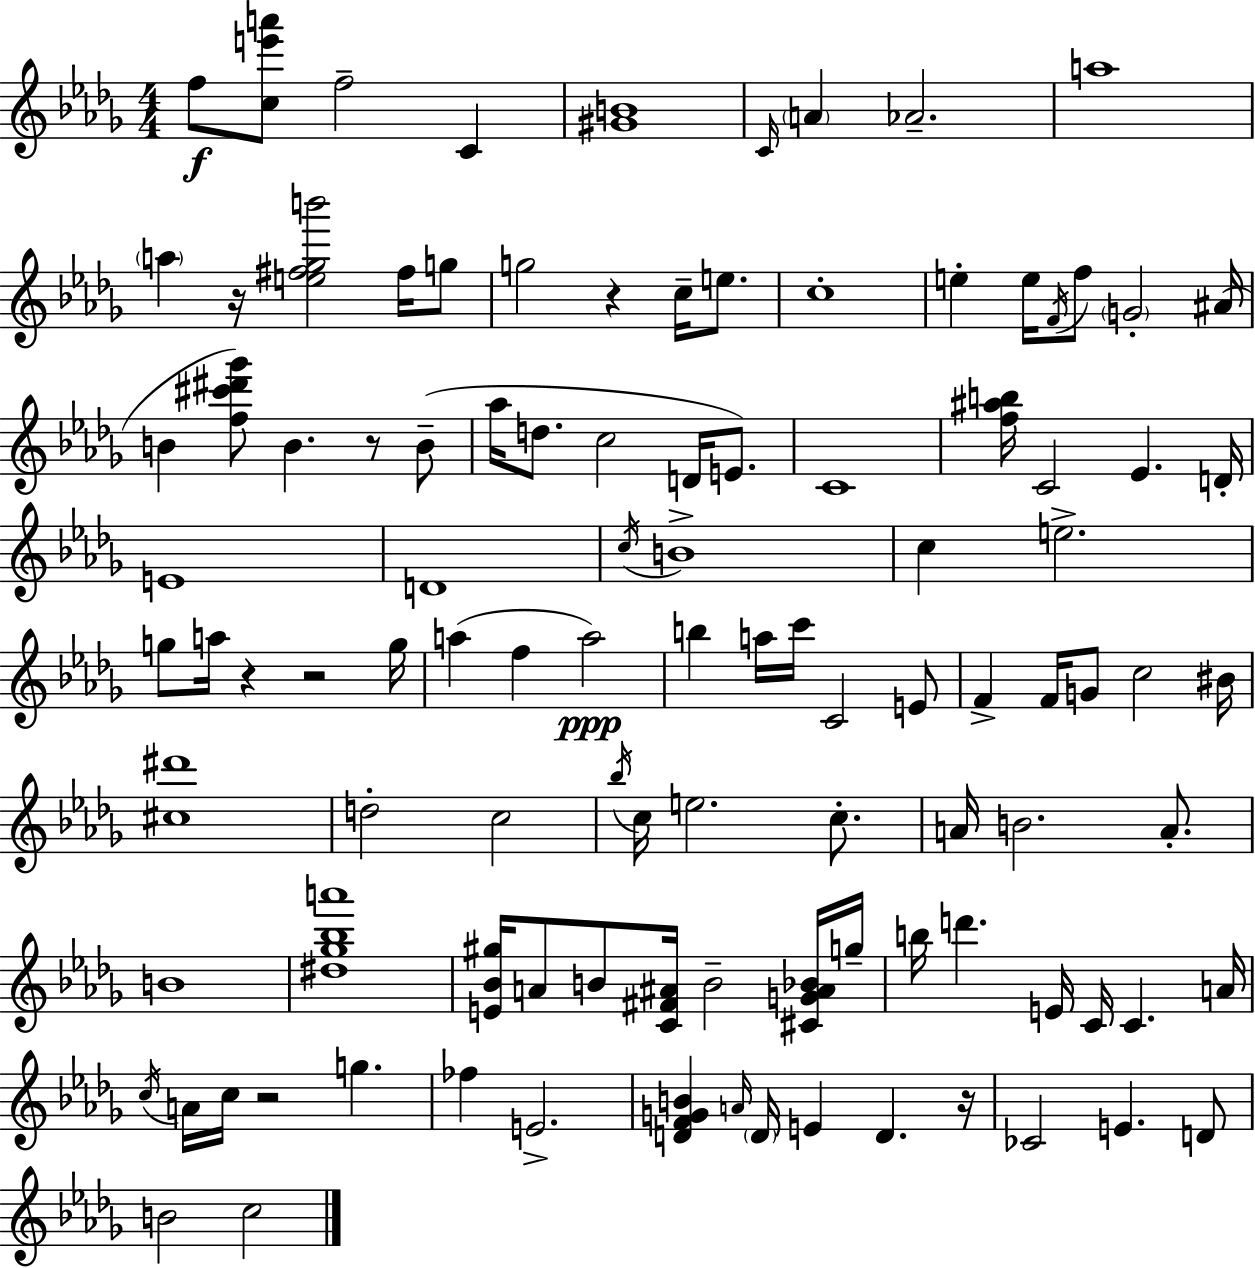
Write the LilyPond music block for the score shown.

{
  \clef treble
  \numericTimeSignature
  \time 4/4
  \key bes \minor
  f''8\f <c'' e''' a'''>8 f''2-- c'4 | <gis' b'>1 | \grace { c'16 } \parenthesize a'4 aes'2.-- | a''1 | \break \parenthesize a''4 r16 <e'' fis'' ges'' b'''>2 fis''16 g''8 | g''2 r4 c''16-- e''8. | c''1-. | e''4-. e''16 \acciaccatura { f'16 } f''8 \parenthesize g'2-. ais'16( | \break b'4 <f'' cis''' dis''' ges'''>8) b'4. r8 b'8--( | aes''16 d''8. c''2 d'16 e'8.) | c'1 | <f'' ais'' b''>16 c'2 ees'4. d'16-. | \break e'1 | d'1 | \acciaccatura { c''16 } b'1-> | c''4 e''2.-> | \break g''8 a''16 r4 r2 g''16 | a''4( f''4 a''2\ppp) | b''4 a''16 c'''16 c'2 e'8 | f'4-> f'16 g'8 c''2 bis'16 | \break <cis'' dis'''>1 | d''2-. c''2 | \acciaccatura { bes''16 } c''16 e''2. c''8.-. | a'16 b'2. a'8.-. | \break b'1 | <dis'' ges'' bes'' a'''>1 | <e' bes' gis''>16 a'8 b'8 <c' fis' ais'>16 b'2-- <cis' g' ais' bes'>16 g''16-- | b''16 d'''4. e'16 c'16 c'4. a'16 | \break \acciaccatura { c''16 } a'16 c''16 r2 g''4. | fes''4 e'2.-> | <d' f' g' b'>4 \grace { a'16 } \parenthesize d'16 e'4 d'4. r16 | ces'2 e'4. d'8 | \break b'2 c''2 | \bar "|."
}